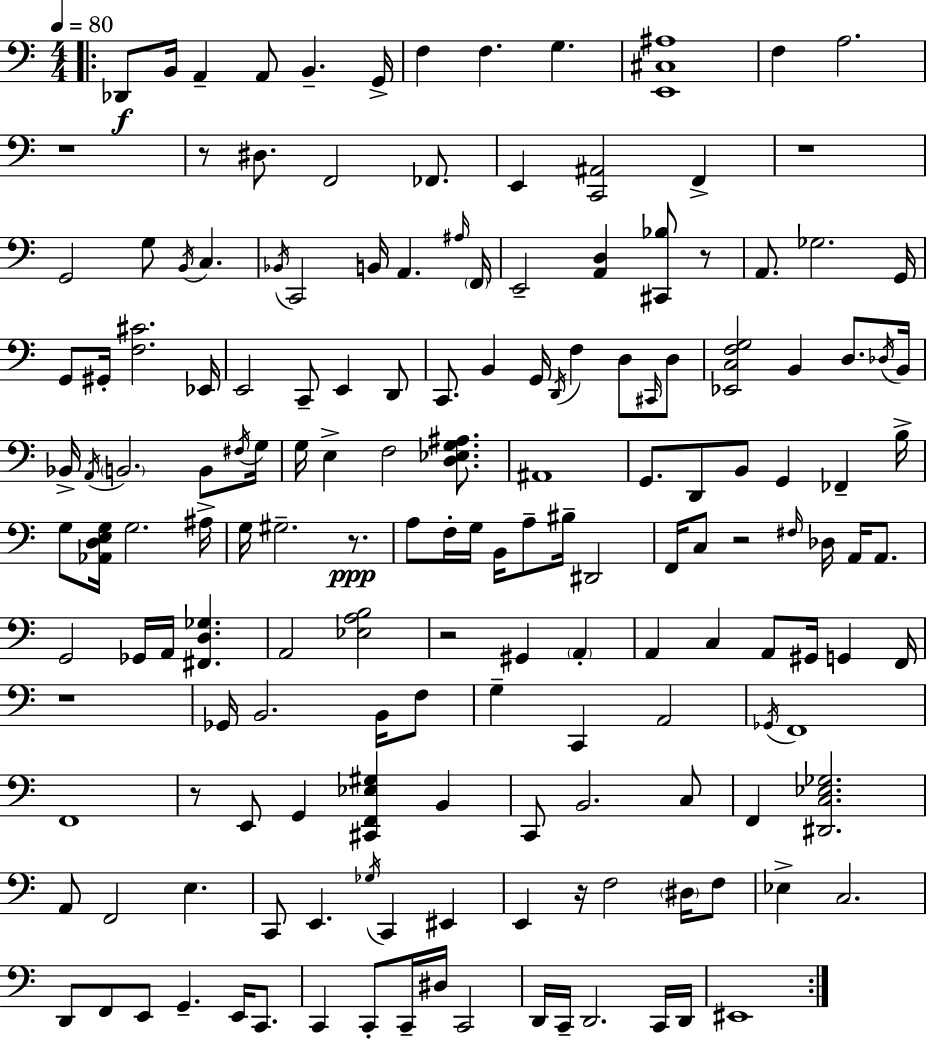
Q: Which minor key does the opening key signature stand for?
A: A minor